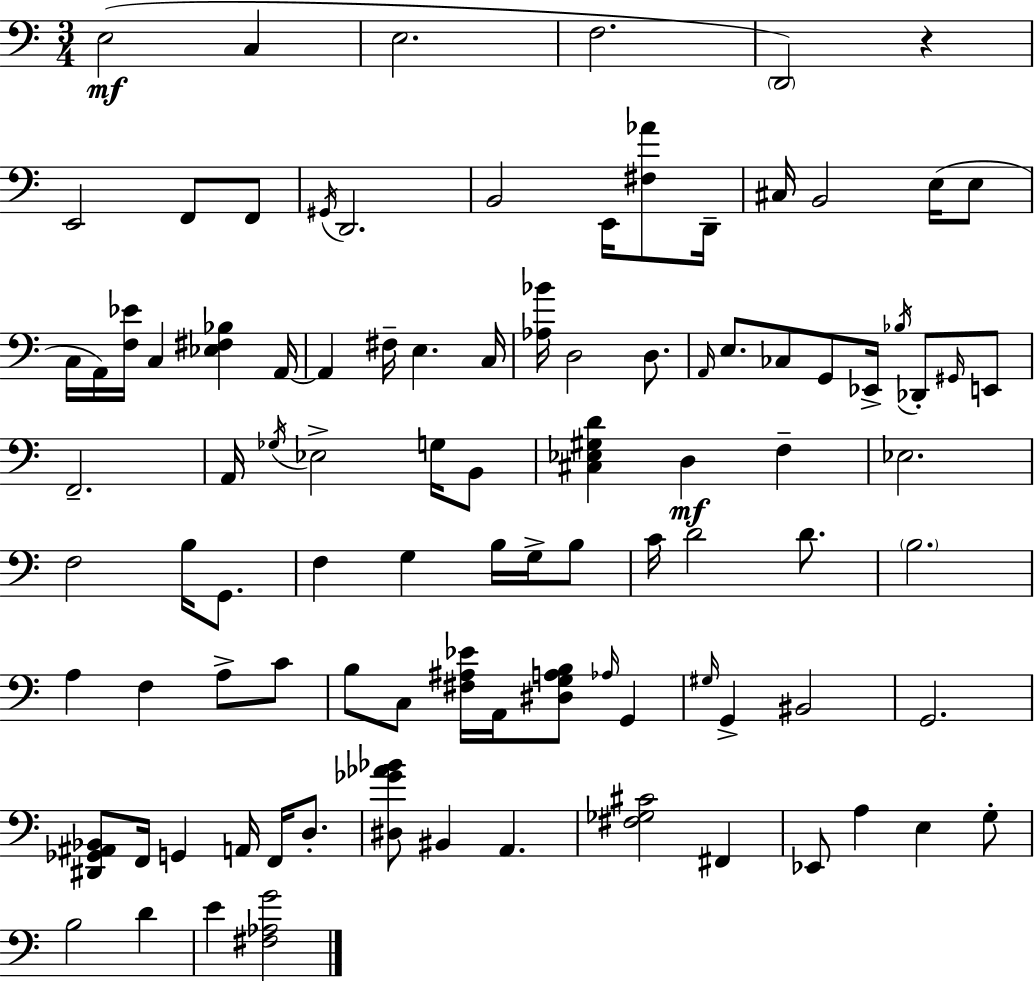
{
  \clef bass
  \numericTimeSignature
  \time 3/4
  \key c \major
  e2(\mf c4 | e2. | f2. | \parenthesize d,2) r4 | \break e,2 f,8 f,8 | \acciaccatura { gis,16 } d,2. | b,2 e,16 <fis aes'>8 d,16-- | cis16 b,2 e16( e8 | \break c16 a,16) <f ees'>16 c4 <ees fis bes>4 a,16~ | a,4 fis16-- e4. c16 | <aes bes'>16 d2 d8. | \grace { a,16 } e8. ces8 g,8 ees,16-> \acciaccatura { bes16 } des,8-. \grace { gis,16 } e,8 | \break f,2.-- | a,16 \acciaccatura { ges16 } ees2-> g16 b,8 | <cis ees gis d'>4 d4\mf f4-- | ees2. | \break f2 b16 g,8. | f4 g4 b16 g16-> b8 | c'16 d'2 d'8. | \parenthesize b2. | \break a4 f4 a8-> c'8 | b8 c8 <fis ais ees'>16 a,16 <dis g a b>8 \grace { aes16 } g,4 | \grace { gis16 } g,4-> bis,2 | g,2. | \break <dis, ges, ais, bes,>8 f,16 g,4 a,16 f,16 d8.-. | <dis ges' aes' bes'>8 bis,4 a,4. | <fis ges cis'>2 fis,4 | ees,8 a4 e4 g8-. | \break b2 d'4 | e'4 <fis aes g'>2 | \bar "|."
}